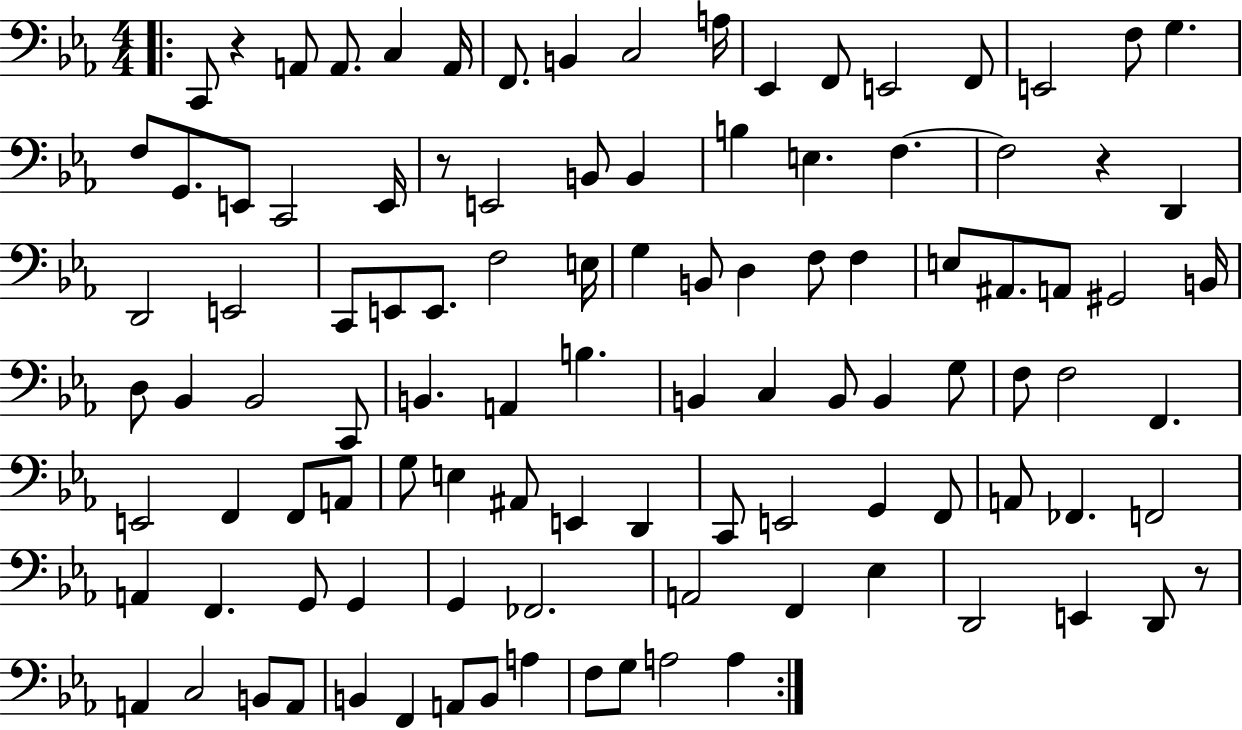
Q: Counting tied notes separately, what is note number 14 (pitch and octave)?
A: E2